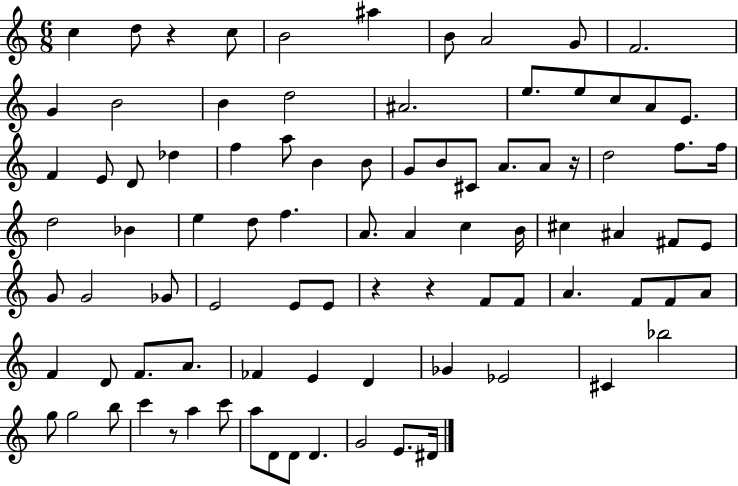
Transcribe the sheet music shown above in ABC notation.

X:1
T:
M:6/8
L:1/8
K:C
c2 d z2 c | B4 ^a2 | B A4 G | F6 |
G2 B4 | B2 d4 | ^A6 | e3/2 e c A E3/2 |
F2 E D _d2 | f2 a B2 B | G B ^C A3/2 A z/2 | d4 f3/2 f/2 |
d4 _B2 | e2 d f3 | A3/2 A2 c2 B/2 | ^c2 ^A2 ^F E |
G G4 _G | E4 E E | z2 z2 F F | A3 F F A |
F2 D F3/2 A3/2 | _F2 E2 D2 | _G2 _E4 | ^C2 _b4 |
g g4 b | c'2 z a2 c' | a D D D3 | G4 E3/2 ^D/2 |]